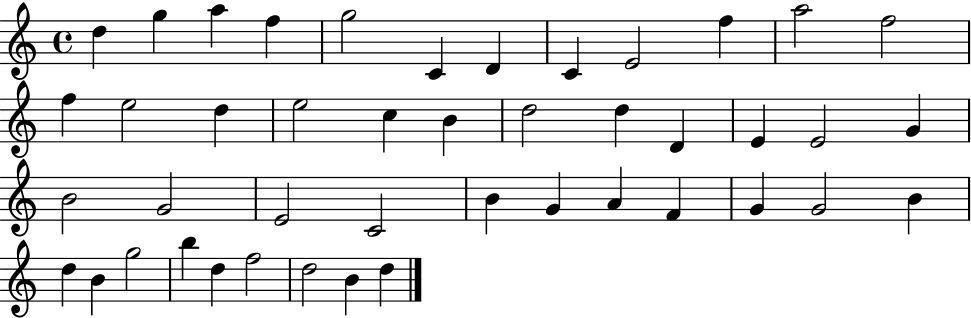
{
  \clef treble
  \time 4/4
  \defaultTimeSignature
  \key c \major
  d''4 g''4 a''4 f''4 | g''2 c'4 d'4 | c'4 e'2 f''4 | a''2 f''2 | \break f''4 e''2 d''4 | e''2 c''4 b'4 | d''2 d''4 d'4 | e'4 e'2 g'4 | \break b'2 g'2 | e'2 c'2 | b'4 g'4 a'4 f'4 | g'4 g'2 b'4 | \break d''4 b'4 g''2 | b''4 d''4 f''2 | d''2 b'4 d''4 | \bar "|."
}